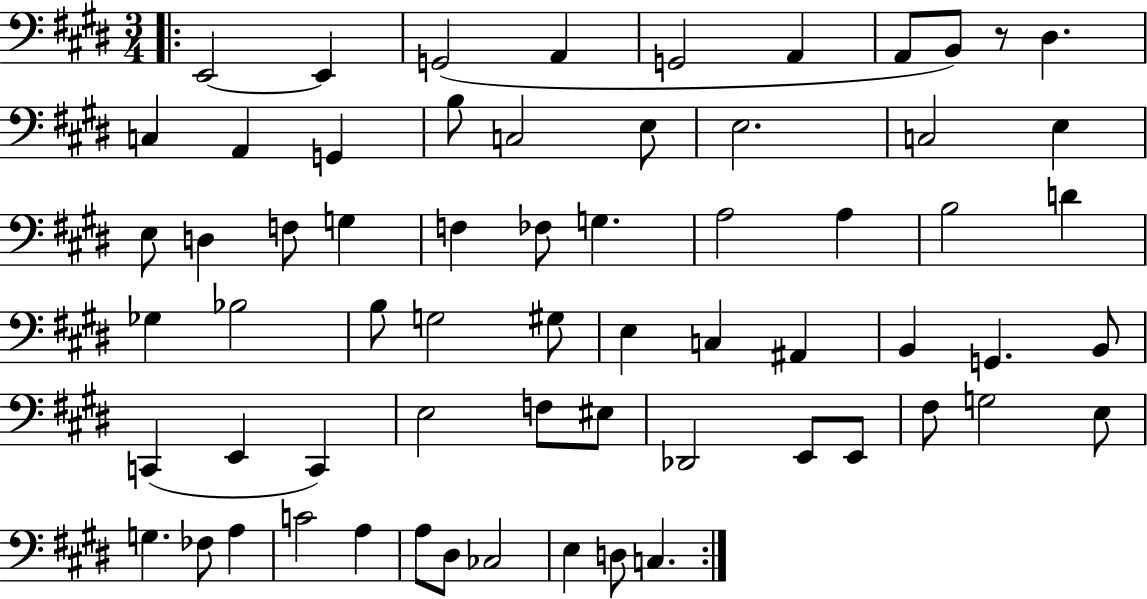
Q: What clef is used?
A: bass